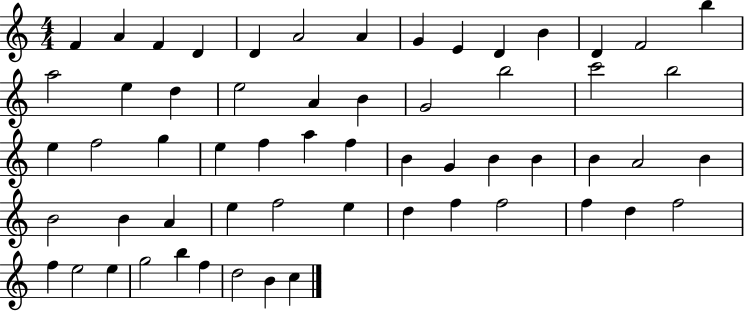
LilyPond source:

{
  \clef treble
  \numericTimeSignature
  \time 4/4
  \key c \major
  f'4 a'4 f'4 d'4 | d'4 a'2 a'4 | g'4 e'4 d'4 b'4 | d'4 f'2 b''4 | \break a''2 e''4 d''4 | e''2 a'4 b'4 | g'2 b''2 | c'''2 b''2 | \break e''4 f''2 g''4 | e''4 f''4 a''4 f''4 | b'4 g'4 b'4 b'4 | b'4 a'2 b'4 | \break b'2 b'4 a'4 | e''4 f''2 e''4 | d''4 f''4 f''2 | f''4 d''4 f''2 | \break f''4 e''2 e''4 | g''2 b''4 f''4 | d''2 b'4 c''4 | \bar "|."
}